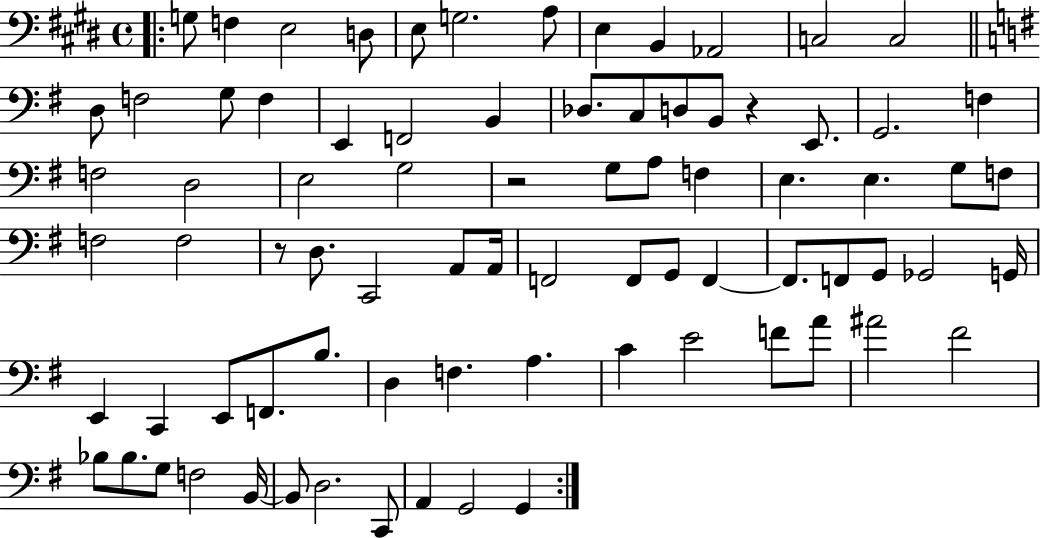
{
  \clef bass
  \time 4/4
  \defaultTimeSignature
  \key e \major
  \repeat volta 2 { \bar ".|:" g8 f4 e2 d8 | e8 g2. a8 | e4 b,4 aes,2 | c2 c2 | \break \bar "||" \break \key g \major d8 f2 g8 f4 | e,4 f,2 b,4 | des8. c8 d8 b,8 r4 e,8. | g,2. f4 | \break f2 d2 | e2 g2 | r2 g8 a8 f4 | e4. e4. g8 f8 | \break f2 f2 | r8 d8. c,2 a,8 a,16 | f,2 f,8 g,8 f,4~ | f,8. f,8 g,8 ges,2 g,16 | \break e,4 c,4 e,8 f,8. b8. | d4 f4. a4. | c'4 e'2 f'8 a'8 | ais'2 fis'2 | \break bes8 bes8. g8 f2 b,16~ | b,8 d2. c,8 | a,4 g,2 g,4 | }
}